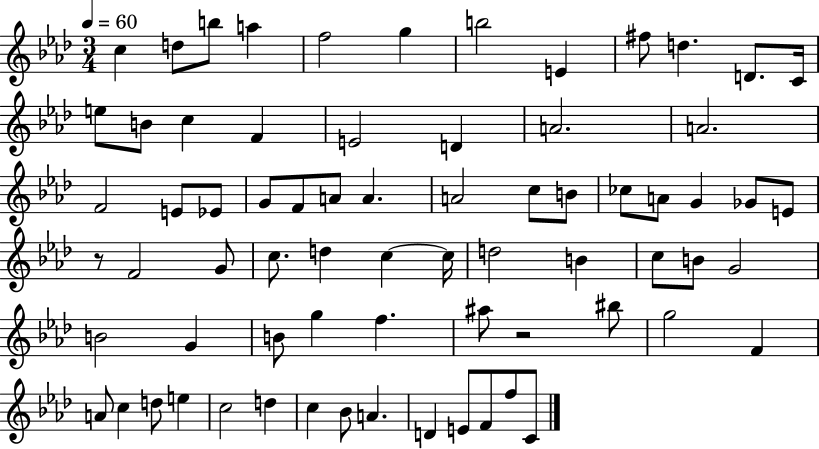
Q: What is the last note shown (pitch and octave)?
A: C4